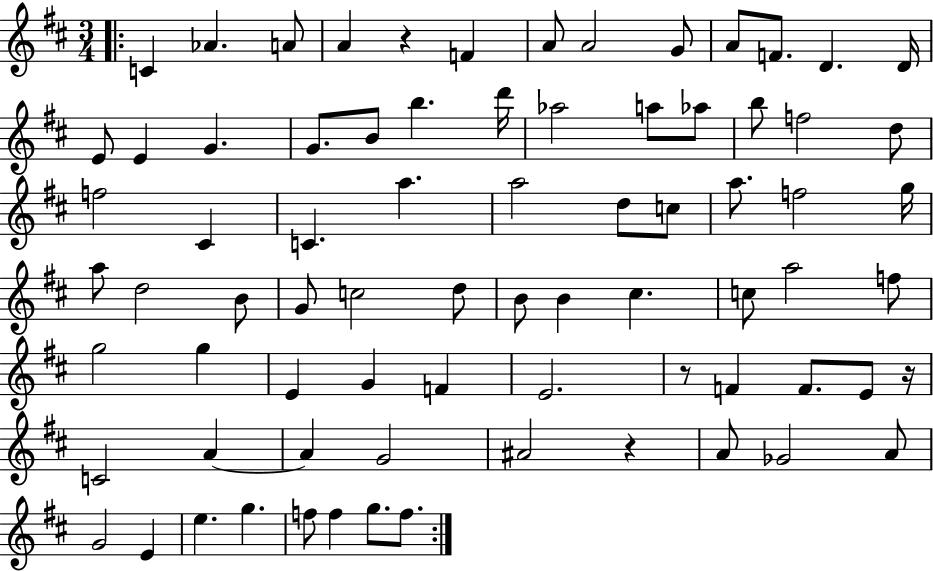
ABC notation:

X:1
T:
M:3/4
L:1/8
K:D
|: =C2 _A3 =A | A2 z2 =F2 | A A4 G | A =F3/2 D3 D/2 |
E E2 G3 | G3/2 B b3 d'/2 | _a4 =a _a | b =f4 d |
=f4 C2 | =C3 a3 | a4 d =c | a3/2 =f4 g/2 |
a d4 B | G =c4 d | B B2 c3 | =c a4 =f |
g4 g2 | E2 G2 =F2 | E6 | z =F2 =F3/2 E z/2 |
=C4 A2- | A2 G4 | ^A4 z2 | A _G4 A |
G4 E2 | e3 g3 | =f =f2 g3/2 =f3/2 :|